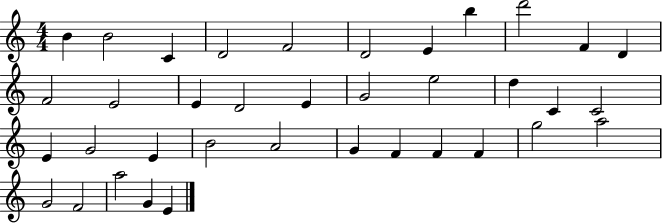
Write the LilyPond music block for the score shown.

{
  \clef treble
  \numericTimeSignature
  \time 4/4
  \key c \major
  b'4 b'2 c'4 | d'2 f'2 | d'2 e'4 b''4 | d'''2 f'4 d'4 | \break f'2 e'2 | e'4 d'2 e'4 | g'2 e''2 | d''4 c'4 c'2 | \break e'4 g'2 e'4 | b'2 a'2 | g'4 f'4 f'4 f'4 | g''2 a''2 | \break g'2 f'2 | a''2 g'4 e'4 | \bar "|."
}